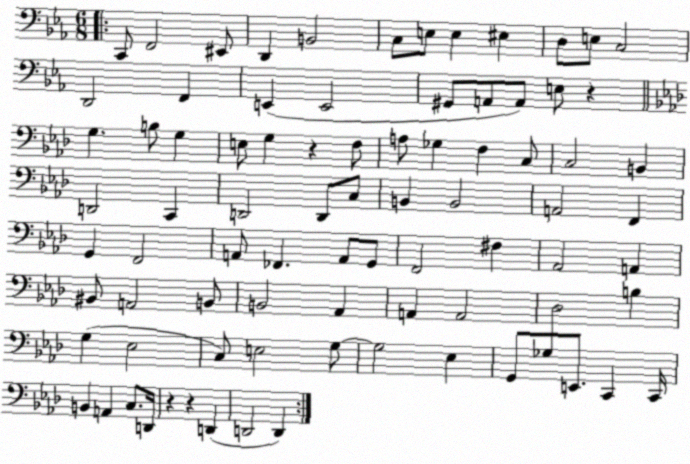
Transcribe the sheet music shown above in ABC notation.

X:1
T:
M:6/8
L:1/8
K:Eb clef=bass
|: C,, F,,4 ^E,, | D,,2 =B,,4 | C, =E, =E,2 ^E,2 | D, =E, C,4 |
D,,4 F,,2 | (=E,,2 =E,,4 | ^G,, =A,, =A,,) =E, z2 ||
K:Ab clef=bass
G,3 =B, G,2 | =E, G,2 z2 F, | =A, _G,2 F,2 C, | C,4 =B,,2 |
=D,,4 C,,2 | =D,,4 =D,, C, | =B,,2 =B,,4 | =A,,4 F,,2 |
G,,2 F,,4 | =A,, _F,,3 =A,, G,, | F,,4 ^F,2 | A,,4 =A,,2 |
^B,, =A,,4 =B,, | =B,,4 A,,2 | =A,,2 =A,,4 | D,4 =B,2 |
(G,2 E,4 | C,) =E,4 G,- | G,4 E,2 | G,, _G, =E,,3/2 C,,2 C,,/2 |
=B,,2 =A,,2 C,3/2 =D,,/2 | z2 z2 (=D,,2 | =D,,4 =D,,2) :|